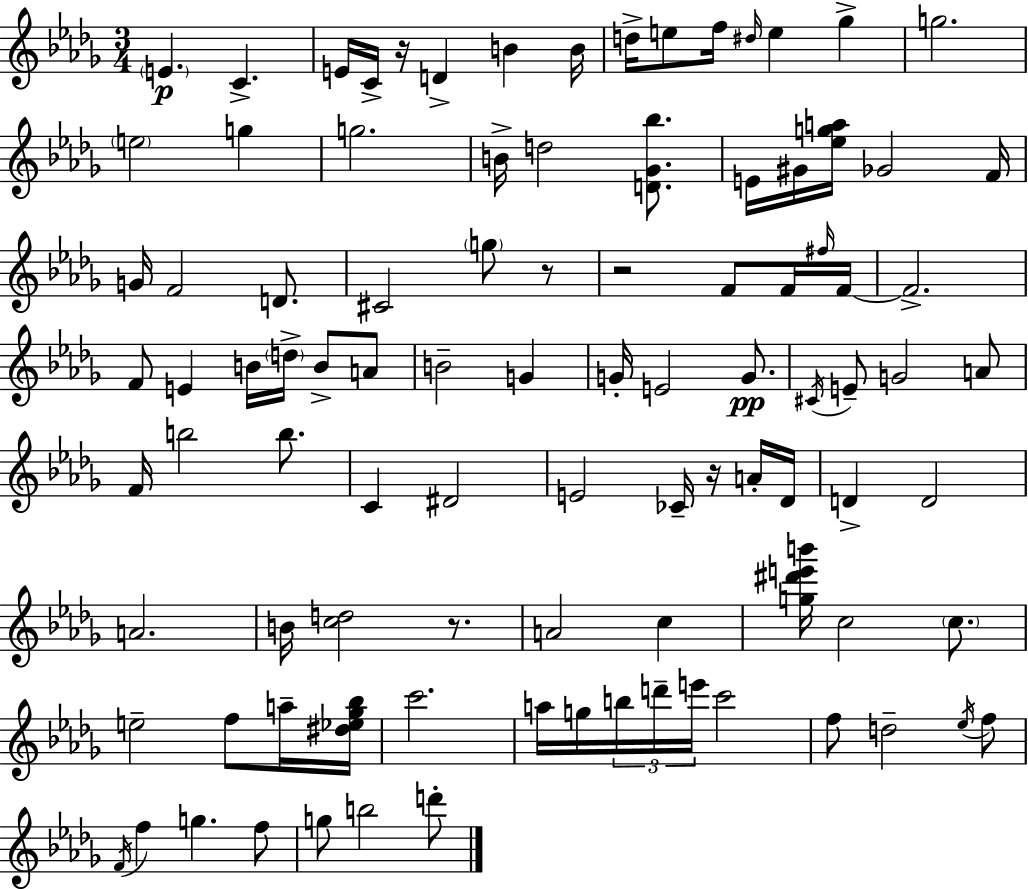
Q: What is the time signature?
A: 3/4